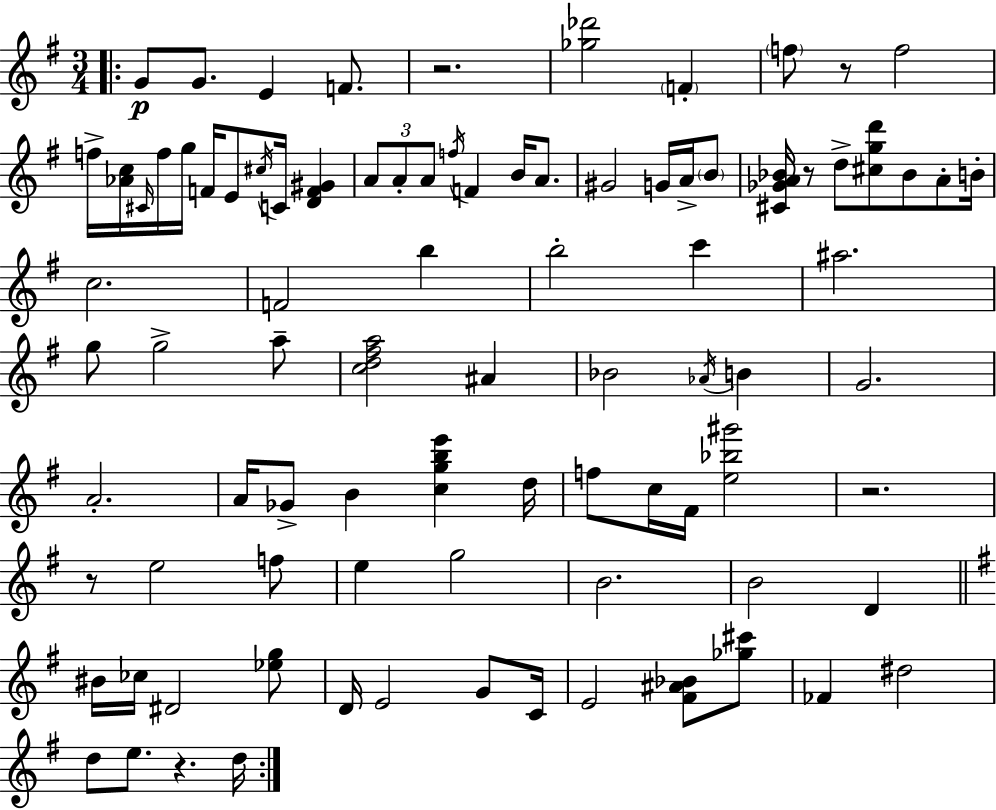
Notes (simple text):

G4/e G4/e. E4/q F4/e. R/h. [Gb5,Db6]/h F4/q F5/e R/e F5/h F5/s [Ab4,C5]/s {C#4/s} F5/s G5/s F4/s E4/e {C#5/s} C4/s [D4,F4,G#4]/q 3(A4/e A4/e A4/e) {F5/s} F4/q B4/s A4/e. G#4/h G4/s A4/s B4/e [C#4,Gb4,A4,Bb4]/s R/e D5/e [C#5,G5,D6]/e Bb4/e A4/e B4/s C5/h. F4/h B5/q B5/h C6/q A#5/h. G5/e G5/h A5/e [C5,D5,F#5,A5]/h A#4/q Bb4/h {Ab4/s} B4/q G4/h. A4/h. A4/s Gb4/e B4/q [C5,G5,B5,E6]/q D5/s F5/e C5/s F#4/s [E5,Bb5,G#6]/h R/h. R/e E5/h F5/e E5/q G5/h B4/h. B4/h D4/q B#4/s Cb5/s D#4/h [Eb5,G5]/e D4/s E4/h G4/e C4/s E4/h [F#4,A#4,Bb4]/e [Gb5,C#6]/e Fb4/q D#5/h D5/e E5/e. R/q. D5/s